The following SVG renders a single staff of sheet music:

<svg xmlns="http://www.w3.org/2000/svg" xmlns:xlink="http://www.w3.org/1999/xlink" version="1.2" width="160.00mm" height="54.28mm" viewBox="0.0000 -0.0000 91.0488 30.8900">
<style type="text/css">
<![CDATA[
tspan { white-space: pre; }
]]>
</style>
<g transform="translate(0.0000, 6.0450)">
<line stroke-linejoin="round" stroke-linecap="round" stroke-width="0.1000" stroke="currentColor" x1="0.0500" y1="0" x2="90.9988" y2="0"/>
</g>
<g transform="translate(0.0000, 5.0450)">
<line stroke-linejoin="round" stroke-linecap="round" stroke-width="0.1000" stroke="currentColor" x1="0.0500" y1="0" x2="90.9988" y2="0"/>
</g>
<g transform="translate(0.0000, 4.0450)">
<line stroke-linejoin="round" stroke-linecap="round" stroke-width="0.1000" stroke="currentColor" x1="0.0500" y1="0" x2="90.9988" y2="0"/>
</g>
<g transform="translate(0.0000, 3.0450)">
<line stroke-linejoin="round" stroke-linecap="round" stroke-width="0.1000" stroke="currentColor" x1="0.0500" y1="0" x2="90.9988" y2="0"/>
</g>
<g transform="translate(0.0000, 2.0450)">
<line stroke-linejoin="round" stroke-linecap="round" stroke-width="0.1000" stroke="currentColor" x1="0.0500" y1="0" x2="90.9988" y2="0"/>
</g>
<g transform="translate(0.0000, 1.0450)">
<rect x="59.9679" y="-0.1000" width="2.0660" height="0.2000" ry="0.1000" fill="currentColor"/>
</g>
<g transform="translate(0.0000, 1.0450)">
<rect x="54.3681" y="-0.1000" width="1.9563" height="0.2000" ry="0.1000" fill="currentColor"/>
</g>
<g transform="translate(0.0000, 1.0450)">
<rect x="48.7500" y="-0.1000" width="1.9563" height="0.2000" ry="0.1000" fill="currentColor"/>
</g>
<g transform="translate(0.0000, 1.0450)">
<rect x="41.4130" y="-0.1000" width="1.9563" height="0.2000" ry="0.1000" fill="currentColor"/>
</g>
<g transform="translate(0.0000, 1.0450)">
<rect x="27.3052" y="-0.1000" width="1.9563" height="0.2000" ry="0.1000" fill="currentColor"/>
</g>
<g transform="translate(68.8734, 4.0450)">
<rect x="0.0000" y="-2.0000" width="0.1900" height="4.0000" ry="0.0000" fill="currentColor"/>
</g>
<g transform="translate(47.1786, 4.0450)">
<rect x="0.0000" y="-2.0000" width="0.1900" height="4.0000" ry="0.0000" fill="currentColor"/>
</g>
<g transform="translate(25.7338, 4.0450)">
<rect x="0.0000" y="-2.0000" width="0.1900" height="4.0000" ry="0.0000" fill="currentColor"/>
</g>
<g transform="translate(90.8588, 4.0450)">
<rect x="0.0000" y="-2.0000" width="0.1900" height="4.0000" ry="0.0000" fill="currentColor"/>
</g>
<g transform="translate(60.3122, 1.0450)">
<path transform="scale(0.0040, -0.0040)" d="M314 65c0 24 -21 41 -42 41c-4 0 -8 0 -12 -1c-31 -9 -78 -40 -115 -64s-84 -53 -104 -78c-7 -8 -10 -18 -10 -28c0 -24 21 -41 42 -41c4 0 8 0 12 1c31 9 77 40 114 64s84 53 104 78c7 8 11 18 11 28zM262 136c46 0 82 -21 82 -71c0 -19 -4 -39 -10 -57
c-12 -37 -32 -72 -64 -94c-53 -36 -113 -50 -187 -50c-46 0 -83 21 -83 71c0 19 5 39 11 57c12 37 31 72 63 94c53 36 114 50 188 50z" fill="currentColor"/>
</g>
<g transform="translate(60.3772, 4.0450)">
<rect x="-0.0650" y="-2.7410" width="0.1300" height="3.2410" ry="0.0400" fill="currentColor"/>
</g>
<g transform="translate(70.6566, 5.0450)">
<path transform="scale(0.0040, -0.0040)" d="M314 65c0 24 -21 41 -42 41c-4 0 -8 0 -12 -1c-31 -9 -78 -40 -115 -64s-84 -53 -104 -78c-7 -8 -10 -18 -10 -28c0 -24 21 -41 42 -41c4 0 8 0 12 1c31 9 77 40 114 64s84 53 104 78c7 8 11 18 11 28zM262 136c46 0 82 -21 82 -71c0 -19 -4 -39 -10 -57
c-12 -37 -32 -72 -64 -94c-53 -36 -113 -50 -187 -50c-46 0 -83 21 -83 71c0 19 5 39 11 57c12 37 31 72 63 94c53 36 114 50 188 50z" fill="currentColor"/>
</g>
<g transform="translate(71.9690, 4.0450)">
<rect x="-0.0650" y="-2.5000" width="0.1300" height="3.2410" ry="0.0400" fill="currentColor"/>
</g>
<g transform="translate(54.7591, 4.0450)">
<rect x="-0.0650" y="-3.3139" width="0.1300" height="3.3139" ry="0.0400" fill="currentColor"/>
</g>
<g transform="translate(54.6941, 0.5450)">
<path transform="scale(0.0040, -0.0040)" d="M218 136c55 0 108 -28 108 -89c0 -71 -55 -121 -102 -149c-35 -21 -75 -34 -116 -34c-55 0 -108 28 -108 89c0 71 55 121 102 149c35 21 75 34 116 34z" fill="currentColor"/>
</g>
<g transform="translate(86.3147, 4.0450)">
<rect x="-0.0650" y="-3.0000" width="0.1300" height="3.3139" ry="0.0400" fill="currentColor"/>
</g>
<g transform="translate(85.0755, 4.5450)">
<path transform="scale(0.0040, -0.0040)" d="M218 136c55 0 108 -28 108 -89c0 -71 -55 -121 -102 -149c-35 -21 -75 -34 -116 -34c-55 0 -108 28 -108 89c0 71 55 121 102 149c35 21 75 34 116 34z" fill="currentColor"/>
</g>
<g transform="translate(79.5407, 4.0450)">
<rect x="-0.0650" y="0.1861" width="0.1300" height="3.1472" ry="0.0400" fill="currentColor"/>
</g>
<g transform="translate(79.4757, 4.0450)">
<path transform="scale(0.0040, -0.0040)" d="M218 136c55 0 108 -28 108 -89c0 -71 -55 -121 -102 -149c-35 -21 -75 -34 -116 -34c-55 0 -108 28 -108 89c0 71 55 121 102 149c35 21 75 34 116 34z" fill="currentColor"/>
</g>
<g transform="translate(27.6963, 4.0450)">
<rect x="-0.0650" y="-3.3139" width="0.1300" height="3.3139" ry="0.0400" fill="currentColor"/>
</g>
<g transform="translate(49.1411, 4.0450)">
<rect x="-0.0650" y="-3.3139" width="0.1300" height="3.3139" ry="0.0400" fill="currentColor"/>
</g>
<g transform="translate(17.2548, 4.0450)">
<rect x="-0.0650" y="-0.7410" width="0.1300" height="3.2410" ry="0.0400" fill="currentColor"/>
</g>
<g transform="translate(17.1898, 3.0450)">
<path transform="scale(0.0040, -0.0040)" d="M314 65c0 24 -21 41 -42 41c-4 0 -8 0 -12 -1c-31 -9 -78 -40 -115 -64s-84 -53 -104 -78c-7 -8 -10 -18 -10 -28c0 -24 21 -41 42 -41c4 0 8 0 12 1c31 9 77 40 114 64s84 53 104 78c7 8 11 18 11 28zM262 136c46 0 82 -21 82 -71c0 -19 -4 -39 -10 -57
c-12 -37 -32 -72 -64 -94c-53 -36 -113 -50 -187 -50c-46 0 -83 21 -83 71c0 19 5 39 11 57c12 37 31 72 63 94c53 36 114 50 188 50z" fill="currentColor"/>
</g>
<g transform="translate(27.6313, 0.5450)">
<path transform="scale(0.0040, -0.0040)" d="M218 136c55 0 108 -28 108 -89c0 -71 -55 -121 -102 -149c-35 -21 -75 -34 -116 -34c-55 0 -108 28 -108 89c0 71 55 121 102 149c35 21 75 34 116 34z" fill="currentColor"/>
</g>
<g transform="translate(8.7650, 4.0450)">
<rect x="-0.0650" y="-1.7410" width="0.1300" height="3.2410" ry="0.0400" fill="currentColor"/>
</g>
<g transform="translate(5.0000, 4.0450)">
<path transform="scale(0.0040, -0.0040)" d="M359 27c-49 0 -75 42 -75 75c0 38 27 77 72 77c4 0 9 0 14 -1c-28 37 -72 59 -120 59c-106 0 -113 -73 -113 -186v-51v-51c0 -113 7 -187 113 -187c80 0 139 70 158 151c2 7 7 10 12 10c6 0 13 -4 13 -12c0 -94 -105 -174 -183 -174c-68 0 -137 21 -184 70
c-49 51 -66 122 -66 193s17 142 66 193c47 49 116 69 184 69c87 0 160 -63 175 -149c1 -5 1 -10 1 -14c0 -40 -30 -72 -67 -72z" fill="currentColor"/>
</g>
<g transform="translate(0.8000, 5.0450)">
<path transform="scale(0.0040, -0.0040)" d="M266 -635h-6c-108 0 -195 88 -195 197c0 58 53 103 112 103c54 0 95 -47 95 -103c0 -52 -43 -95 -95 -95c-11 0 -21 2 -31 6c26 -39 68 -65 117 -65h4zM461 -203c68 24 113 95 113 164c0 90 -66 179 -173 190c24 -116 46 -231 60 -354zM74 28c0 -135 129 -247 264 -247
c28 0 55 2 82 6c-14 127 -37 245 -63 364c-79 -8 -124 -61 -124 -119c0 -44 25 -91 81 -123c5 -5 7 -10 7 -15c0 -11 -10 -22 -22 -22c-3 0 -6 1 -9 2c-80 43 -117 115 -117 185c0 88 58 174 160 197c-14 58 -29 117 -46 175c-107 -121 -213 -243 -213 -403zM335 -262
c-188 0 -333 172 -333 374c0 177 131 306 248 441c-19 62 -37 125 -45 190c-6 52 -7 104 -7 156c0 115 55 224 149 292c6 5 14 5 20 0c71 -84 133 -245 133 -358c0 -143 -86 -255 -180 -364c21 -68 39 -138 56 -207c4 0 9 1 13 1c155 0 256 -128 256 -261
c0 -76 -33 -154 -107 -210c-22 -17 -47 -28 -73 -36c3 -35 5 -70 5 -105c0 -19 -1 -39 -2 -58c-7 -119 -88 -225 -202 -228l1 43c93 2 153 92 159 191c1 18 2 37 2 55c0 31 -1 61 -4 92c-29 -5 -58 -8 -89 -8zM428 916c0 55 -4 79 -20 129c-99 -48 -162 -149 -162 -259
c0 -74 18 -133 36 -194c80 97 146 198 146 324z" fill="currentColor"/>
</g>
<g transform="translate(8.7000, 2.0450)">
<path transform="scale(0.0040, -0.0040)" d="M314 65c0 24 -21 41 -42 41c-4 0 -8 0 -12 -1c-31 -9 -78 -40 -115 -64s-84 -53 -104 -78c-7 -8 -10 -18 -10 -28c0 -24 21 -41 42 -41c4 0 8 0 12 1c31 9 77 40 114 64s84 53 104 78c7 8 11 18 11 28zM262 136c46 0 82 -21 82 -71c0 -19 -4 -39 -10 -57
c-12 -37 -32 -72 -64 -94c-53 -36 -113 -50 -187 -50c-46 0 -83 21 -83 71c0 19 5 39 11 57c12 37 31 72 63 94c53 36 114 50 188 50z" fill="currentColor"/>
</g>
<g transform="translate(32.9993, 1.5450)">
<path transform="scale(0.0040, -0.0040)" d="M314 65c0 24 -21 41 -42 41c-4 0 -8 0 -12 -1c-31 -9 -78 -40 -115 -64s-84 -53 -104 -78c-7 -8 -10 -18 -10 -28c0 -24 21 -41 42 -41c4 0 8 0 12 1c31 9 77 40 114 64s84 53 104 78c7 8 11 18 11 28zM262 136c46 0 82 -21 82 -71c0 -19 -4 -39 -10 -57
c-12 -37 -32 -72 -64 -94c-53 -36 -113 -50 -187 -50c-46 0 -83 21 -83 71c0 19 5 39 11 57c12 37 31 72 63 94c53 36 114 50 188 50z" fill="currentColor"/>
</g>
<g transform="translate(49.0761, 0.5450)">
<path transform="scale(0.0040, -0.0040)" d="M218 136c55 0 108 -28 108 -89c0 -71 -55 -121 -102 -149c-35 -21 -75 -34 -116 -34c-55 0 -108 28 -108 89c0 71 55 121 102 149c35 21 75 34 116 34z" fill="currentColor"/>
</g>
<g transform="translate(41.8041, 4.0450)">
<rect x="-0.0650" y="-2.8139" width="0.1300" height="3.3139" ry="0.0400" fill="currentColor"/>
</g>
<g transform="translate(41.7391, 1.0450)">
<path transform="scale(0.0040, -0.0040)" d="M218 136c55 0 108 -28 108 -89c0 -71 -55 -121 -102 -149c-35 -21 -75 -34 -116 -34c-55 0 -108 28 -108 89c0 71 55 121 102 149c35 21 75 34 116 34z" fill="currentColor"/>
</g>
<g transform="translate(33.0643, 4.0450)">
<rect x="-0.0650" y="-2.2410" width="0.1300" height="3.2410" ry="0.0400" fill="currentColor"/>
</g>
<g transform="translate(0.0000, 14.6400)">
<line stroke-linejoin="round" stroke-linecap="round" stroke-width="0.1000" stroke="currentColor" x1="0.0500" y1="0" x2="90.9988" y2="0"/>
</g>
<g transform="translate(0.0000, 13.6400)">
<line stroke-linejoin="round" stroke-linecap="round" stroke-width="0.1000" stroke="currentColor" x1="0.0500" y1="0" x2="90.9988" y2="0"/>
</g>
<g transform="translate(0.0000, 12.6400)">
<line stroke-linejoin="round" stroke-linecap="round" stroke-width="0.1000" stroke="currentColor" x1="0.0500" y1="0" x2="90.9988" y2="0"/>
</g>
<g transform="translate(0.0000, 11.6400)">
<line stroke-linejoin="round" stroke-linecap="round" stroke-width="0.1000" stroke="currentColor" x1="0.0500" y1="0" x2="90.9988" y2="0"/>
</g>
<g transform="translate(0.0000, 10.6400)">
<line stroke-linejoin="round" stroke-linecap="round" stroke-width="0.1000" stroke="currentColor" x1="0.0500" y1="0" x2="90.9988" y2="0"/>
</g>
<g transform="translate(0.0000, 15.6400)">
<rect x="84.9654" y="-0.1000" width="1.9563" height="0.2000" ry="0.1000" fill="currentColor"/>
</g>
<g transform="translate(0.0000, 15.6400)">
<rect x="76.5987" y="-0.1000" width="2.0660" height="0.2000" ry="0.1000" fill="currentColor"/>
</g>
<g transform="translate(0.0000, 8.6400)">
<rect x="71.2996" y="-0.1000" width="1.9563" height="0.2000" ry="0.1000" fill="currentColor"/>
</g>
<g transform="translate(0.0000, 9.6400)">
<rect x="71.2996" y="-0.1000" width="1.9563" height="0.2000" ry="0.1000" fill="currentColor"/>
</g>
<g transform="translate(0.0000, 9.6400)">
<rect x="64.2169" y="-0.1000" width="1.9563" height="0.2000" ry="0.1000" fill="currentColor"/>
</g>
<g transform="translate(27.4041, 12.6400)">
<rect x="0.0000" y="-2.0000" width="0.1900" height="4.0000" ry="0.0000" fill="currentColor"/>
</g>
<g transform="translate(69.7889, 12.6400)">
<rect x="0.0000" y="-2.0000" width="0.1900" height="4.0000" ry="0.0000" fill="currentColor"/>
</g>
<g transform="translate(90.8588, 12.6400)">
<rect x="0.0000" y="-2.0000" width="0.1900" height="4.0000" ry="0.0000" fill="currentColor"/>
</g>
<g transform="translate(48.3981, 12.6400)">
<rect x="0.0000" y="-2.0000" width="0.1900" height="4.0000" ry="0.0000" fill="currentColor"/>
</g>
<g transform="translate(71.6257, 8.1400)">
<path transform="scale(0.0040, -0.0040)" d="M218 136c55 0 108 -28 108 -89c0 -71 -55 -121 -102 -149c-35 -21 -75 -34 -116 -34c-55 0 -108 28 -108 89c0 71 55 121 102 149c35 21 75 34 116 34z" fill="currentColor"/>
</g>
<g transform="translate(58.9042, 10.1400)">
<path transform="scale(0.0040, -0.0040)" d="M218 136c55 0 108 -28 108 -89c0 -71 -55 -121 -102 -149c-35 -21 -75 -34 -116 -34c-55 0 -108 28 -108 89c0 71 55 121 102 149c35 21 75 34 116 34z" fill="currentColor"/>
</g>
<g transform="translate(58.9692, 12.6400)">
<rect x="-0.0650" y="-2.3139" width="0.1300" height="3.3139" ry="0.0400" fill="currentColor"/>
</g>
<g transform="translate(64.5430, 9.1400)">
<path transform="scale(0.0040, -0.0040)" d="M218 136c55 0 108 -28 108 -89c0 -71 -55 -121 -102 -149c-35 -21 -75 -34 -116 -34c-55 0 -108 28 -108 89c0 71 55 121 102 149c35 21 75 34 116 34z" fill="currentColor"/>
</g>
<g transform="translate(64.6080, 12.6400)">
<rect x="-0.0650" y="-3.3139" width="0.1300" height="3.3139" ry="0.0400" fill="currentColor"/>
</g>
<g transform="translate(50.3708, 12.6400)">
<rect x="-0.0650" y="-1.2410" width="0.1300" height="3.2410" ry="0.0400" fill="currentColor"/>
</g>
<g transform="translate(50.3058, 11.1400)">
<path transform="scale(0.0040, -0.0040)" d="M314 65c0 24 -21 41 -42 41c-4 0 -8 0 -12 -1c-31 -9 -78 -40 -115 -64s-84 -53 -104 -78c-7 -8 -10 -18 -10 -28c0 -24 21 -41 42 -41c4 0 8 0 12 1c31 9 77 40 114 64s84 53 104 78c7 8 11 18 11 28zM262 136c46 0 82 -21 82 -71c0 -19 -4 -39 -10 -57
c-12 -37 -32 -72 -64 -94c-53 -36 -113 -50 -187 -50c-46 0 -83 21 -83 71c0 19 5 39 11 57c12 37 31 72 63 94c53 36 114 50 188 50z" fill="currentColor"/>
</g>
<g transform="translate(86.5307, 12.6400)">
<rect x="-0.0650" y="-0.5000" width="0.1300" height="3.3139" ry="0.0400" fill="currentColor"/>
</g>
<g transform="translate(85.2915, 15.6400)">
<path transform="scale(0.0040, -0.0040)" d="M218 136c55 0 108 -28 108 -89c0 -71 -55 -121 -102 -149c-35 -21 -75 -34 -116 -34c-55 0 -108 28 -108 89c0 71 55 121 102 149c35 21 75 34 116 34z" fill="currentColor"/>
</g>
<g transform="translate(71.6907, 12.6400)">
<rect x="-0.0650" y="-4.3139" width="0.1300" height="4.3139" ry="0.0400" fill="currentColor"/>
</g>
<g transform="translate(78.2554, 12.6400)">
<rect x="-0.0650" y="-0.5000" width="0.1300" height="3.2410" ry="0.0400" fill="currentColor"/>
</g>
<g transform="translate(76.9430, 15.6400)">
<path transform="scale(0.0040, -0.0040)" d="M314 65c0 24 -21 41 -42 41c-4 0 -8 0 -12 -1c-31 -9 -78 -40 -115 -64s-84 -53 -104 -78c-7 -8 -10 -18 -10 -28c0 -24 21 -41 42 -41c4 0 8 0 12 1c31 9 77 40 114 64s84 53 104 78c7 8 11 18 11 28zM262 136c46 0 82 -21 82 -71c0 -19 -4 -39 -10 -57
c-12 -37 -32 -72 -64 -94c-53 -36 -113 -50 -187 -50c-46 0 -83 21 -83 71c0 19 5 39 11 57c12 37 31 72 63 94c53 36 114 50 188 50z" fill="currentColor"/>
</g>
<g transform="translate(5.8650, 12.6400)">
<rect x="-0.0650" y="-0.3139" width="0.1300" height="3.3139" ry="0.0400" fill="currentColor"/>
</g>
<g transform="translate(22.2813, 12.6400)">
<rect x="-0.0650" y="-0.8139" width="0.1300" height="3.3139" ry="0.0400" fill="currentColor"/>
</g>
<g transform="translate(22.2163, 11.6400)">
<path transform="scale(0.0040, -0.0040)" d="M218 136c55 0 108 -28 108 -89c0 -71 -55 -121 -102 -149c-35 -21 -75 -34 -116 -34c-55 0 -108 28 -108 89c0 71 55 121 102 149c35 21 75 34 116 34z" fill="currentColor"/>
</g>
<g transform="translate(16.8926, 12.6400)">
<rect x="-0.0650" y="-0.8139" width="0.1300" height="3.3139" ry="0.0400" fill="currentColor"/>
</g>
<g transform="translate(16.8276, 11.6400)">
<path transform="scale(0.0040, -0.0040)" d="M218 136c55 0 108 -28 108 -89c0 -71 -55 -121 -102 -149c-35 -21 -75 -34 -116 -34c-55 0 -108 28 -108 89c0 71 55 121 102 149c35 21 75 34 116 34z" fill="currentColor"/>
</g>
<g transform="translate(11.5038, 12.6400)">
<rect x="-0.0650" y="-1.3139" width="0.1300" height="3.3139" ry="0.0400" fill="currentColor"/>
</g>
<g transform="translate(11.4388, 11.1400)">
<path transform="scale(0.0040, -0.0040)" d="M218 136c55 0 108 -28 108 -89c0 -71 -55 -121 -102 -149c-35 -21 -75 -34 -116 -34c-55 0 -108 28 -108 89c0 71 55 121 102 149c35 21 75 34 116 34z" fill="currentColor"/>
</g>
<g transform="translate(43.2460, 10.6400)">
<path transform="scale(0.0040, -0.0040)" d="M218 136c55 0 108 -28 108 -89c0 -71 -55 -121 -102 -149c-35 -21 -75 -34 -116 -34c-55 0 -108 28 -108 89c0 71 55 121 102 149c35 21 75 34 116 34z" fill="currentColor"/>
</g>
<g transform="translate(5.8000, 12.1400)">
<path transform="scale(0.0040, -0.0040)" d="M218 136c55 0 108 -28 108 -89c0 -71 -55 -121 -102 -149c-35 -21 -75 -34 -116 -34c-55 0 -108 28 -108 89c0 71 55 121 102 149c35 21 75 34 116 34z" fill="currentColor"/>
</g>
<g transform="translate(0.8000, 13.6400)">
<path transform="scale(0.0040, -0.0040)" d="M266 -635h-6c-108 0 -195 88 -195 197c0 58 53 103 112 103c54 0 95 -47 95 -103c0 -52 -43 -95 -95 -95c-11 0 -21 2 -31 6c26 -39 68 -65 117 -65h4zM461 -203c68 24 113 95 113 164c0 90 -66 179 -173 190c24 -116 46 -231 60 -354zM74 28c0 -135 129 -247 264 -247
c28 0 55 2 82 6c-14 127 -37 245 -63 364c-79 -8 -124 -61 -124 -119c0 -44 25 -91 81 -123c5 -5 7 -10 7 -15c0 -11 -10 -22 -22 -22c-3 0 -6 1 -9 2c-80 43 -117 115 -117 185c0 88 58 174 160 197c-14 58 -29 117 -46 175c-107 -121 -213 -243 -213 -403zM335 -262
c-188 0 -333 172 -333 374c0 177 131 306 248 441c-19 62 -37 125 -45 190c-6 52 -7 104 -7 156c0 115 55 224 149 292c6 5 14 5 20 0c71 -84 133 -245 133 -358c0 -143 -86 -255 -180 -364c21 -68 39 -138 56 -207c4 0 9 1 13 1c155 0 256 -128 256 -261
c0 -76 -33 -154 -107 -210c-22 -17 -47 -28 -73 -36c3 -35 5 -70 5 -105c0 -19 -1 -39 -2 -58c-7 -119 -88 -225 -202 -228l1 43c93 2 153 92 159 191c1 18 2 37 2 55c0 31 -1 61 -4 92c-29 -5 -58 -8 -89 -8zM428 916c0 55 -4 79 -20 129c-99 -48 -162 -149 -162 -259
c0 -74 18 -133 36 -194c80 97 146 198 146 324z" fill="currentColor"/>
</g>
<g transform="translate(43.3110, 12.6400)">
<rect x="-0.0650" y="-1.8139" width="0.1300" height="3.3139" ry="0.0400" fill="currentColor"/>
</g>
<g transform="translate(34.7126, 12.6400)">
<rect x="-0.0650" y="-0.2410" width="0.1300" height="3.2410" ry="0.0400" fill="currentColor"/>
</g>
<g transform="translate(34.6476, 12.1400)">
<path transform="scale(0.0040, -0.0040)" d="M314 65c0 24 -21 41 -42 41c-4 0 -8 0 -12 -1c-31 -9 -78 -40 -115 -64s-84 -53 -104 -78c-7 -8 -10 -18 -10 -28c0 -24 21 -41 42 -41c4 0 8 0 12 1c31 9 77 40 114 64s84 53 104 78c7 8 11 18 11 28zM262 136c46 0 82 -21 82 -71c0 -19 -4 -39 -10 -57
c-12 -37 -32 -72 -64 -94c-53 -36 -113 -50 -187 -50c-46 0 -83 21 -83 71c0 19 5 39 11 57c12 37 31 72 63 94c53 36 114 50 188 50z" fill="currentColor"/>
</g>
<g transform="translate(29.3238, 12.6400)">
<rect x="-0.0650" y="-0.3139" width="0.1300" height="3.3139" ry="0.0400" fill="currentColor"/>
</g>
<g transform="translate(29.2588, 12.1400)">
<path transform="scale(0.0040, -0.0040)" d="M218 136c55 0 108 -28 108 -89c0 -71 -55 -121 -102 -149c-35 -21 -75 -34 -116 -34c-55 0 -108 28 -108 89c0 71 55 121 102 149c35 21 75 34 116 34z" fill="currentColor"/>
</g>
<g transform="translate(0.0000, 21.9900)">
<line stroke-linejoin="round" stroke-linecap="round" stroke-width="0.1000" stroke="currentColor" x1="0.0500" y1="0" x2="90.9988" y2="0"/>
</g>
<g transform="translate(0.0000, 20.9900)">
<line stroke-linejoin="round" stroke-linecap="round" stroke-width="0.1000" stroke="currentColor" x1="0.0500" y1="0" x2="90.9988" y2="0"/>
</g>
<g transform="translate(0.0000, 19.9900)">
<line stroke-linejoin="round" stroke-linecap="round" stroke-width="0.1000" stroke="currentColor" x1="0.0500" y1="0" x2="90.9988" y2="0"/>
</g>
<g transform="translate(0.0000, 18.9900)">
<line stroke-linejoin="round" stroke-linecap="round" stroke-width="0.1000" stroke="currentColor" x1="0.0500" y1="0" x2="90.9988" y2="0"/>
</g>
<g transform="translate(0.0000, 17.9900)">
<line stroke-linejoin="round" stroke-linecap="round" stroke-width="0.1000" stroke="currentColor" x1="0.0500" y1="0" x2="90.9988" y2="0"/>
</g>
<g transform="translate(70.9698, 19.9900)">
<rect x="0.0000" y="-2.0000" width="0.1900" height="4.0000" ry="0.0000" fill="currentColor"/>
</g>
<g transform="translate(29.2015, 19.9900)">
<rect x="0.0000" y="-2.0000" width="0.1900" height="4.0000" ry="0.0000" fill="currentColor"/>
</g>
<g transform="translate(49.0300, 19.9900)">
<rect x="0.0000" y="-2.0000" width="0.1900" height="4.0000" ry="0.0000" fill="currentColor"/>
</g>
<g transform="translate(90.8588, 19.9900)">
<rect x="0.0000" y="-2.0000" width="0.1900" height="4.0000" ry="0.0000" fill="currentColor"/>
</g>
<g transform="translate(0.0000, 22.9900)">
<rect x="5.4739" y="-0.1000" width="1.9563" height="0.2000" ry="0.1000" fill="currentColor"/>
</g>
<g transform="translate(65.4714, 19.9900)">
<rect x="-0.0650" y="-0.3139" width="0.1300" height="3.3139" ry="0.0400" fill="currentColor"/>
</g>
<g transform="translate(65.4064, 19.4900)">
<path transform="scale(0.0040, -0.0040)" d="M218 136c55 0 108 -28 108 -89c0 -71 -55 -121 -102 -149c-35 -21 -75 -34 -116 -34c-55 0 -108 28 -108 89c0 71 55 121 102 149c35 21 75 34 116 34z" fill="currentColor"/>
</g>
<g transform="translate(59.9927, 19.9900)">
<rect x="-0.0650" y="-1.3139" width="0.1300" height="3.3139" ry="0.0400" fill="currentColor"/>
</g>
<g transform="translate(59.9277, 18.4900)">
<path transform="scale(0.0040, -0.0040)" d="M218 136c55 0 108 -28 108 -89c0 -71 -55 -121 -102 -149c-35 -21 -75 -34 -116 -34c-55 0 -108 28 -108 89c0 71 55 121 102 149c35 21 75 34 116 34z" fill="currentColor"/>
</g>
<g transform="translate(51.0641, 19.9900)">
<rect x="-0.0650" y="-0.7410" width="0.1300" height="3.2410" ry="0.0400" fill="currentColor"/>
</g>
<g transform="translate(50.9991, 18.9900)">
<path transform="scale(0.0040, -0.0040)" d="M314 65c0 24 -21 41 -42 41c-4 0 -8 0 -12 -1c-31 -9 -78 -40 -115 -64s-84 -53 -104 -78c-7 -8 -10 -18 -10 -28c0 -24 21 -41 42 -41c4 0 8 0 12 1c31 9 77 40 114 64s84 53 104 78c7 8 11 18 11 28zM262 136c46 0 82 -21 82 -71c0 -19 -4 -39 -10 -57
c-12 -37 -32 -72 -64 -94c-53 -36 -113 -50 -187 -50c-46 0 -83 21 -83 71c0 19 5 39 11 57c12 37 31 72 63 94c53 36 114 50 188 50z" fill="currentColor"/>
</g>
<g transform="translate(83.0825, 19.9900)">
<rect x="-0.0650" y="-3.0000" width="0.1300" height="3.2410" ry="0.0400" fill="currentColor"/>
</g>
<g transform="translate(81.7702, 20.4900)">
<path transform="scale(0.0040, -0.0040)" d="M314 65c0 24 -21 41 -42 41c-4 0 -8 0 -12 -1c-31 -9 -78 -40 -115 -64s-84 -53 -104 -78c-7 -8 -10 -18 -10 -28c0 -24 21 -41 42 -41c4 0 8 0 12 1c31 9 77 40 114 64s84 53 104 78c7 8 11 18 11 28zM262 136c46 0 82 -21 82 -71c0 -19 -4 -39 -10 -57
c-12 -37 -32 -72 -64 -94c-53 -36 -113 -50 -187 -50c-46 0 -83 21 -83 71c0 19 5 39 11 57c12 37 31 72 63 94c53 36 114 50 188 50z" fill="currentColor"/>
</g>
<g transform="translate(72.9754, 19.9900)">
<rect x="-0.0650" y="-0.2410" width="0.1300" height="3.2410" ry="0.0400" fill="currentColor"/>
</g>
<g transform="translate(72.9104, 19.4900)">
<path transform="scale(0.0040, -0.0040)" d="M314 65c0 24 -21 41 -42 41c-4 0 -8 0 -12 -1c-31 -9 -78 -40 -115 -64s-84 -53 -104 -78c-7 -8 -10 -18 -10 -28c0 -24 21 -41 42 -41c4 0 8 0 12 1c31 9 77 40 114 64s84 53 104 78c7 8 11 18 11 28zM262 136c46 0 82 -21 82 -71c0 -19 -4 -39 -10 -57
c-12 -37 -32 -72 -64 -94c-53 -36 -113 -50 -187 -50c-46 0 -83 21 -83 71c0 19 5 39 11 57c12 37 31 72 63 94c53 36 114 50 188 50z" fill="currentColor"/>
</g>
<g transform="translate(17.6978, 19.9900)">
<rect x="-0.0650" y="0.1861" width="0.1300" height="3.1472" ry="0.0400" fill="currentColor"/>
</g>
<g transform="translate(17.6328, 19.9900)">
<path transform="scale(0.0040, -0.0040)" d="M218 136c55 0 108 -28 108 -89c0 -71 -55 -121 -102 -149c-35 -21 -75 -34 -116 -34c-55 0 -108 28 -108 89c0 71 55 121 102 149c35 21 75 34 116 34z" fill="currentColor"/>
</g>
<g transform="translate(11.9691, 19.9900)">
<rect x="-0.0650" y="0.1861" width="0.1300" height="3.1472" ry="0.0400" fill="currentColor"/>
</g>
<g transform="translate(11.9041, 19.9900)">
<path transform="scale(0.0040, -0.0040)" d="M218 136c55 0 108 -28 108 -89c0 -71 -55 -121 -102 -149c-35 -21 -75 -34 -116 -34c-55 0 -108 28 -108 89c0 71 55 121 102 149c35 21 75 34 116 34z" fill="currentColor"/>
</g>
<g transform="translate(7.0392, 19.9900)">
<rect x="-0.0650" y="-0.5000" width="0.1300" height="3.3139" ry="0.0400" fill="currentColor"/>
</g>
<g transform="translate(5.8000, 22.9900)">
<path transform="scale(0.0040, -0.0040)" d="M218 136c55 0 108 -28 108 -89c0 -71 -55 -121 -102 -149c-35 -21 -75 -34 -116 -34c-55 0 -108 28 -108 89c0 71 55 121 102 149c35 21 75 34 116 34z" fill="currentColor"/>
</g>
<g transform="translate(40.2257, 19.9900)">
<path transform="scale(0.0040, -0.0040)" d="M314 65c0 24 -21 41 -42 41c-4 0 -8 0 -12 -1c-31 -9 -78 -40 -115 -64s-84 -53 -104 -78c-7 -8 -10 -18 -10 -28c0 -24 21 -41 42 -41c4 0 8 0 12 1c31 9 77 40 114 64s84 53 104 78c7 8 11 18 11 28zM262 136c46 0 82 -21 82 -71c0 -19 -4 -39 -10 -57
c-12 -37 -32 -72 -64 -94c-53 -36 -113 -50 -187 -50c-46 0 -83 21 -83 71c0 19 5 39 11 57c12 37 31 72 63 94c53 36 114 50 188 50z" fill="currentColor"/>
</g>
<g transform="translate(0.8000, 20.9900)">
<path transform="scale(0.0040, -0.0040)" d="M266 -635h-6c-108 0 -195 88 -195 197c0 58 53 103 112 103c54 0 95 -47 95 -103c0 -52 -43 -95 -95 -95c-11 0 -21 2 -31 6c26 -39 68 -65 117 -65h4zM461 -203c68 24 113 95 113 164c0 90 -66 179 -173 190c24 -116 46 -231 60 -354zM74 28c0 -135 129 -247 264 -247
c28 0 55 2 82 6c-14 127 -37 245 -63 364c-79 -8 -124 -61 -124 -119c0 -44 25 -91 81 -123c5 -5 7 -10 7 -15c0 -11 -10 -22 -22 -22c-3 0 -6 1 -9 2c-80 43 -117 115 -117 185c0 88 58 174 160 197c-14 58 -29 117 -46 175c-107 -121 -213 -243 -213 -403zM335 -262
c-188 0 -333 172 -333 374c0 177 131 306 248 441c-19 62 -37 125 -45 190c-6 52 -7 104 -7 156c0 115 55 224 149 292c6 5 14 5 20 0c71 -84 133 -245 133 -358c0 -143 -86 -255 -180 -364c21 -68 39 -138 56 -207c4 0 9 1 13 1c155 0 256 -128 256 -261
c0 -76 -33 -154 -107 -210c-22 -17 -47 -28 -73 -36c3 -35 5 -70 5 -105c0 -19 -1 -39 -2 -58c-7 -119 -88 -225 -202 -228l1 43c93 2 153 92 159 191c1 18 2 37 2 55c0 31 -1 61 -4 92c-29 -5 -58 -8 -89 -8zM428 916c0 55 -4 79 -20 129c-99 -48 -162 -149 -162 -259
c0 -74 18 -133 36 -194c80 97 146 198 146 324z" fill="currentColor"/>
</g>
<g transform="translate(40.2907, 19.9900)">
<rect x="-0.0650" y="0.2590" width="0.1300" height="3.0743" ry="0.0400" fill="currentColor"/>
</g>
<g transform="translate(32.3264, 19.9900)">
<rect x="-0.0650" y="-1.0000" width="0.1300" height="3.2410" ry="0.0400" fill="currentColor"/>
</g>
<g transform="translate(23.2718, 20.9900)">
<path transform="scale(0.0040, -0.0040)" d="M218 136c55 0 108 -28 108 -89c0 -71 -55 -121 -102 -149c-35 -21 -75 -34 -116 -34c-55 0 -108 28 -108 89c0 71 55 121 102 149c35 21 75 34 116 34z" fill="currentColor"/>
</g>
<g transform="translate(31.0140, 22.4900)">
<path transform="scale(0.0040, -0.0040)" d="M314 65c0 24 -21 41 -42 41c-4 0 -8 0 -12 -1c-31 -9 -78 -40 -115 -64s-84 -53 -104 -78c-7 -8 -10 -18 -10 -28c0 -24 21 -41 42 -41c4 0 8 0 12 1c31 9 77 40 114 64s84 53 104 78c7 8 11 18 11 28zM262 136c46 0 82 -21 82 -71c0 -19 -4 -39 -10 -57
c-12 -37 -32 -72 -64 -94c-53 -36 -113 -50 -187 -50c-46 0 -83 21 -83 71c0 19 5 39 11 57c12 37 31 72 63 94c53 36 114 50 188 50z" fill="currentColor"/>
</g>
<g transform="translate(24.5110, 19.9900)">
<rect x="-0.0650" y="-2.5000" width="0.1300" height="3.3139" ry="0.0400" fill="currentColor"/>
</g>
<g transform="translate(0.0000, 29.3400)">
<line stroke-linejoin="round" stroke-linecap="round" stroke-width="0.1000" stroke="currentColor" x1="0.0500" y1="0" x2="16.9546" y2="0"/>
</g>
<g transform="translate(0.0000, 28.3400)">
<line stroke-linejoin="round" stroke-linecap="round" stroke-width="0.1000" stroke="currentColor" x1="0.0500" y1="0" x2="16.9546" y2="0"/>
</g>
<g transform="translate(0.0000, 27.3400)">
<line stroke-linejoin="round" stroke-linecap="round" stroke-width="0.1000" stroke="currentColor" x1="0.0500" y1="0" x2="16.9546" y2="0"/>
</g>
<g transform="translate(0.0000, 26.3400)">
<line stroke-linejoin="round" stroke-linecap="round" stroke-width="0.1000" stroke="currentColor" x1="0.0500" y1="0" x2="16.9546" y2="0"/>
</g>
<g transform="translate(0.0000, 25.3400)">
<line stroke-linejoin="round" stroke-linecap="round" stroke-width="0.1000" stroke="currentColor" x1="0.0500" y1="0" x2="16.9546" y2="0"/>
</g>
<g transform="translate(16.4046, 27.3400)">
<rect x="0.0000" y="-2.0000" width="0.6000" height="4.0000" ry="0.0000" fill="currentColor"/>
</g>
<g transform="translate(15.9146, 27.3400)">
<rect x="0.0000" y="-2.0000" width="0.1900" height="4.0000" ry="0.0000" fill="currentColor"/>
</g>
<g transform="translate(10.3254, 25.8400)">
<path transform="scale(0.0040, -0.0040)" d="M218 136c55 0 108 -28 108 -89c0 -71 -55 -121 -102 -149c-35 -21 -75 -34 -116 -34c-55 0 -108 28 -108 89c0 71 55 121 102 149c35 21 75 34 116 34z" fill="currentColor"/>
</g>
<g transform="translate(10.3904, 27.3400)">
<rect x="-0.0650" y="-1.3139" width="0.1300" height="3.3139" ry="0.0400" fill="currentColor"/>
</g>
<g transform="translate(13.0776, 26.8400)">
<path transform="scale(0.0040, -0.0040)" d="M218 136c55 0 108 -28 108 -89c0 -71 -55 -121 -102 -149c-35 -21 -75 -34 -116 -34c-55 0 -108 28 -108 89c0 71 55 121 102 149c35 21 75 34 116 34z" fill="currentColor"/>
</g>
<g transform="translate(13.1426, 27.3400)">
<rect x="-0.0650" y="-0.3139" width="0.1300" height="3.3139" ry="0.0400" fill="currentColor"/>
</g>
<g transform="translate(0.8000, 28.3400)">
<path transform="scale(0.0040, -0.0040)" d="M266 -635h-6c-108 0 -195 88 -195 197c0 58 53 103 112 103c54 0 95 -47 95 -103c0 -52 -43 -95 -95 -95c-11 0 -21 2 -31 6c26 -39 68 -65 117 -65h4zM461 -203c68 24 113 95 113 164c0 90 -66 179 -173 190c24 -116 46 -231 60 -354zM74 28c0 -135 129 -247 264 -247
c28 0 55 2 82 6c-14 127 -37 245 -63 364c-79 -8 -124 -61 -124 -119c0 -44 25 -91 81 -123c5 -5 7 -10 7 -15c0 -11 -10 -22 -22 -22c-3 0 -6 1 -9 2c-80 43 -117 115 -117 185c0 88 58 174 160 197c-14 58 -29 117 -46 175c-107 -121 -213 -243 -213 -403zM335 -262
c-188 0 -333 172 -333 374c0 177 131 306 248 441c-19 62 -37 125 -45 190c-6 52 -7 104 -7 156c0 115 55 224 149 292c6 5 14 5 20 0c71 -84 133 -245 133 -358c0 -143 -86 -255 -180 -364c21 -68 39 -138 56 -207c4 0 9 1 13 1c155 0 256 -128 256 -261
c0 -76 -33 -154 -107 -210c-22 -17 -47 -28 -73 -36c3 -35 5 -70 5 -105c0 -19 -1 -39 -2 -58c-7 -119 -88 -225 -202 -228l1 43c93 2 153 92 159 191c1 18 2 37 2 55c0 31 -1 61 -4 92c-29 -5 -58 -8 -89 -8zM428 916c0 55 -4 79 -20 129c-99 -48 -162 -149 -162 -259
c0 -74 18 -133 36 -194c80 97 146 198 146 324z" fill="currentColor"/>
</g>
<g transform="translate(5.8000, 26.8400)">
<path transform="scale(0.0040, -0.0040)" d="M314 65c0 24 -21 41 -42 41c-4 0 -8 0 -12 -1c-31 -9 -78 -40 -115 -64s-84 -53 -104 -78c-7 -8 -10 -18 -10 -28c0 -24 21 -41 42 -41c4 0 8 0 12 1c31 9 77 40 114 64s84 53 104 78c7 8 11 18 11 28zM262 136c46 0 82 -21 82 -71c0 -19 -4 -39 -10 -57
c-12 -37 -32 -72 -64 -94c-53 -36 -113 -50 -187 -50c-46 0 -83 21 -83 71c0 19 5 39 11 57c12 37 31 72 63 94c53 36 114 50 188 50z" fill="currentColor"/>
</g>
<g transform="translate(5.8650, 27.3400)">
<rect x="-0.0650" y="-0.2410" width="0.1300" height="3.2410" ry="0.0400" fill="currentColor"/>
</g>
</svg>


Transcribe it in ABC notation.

X:1
T:
M:C
L:1/8
K:C
f4 d4 | b2 g4 a2 | b2 b2 a4 | G4 B2 A2 |
c2 e2 d2 d2 | c2 c4 f2 | e4 g2 b2 | d'2 C4 C2 |
C2 B2 B2 G2 | D4 B4 | d4 e2 c2 | c4 A4 |
c4 e2 c2 |]